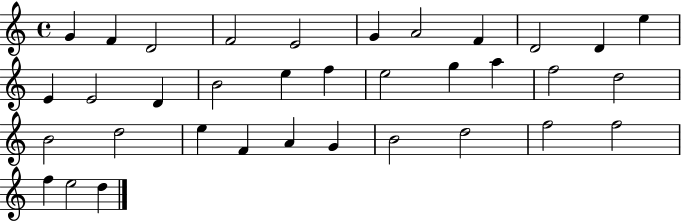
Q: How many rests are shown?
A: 0